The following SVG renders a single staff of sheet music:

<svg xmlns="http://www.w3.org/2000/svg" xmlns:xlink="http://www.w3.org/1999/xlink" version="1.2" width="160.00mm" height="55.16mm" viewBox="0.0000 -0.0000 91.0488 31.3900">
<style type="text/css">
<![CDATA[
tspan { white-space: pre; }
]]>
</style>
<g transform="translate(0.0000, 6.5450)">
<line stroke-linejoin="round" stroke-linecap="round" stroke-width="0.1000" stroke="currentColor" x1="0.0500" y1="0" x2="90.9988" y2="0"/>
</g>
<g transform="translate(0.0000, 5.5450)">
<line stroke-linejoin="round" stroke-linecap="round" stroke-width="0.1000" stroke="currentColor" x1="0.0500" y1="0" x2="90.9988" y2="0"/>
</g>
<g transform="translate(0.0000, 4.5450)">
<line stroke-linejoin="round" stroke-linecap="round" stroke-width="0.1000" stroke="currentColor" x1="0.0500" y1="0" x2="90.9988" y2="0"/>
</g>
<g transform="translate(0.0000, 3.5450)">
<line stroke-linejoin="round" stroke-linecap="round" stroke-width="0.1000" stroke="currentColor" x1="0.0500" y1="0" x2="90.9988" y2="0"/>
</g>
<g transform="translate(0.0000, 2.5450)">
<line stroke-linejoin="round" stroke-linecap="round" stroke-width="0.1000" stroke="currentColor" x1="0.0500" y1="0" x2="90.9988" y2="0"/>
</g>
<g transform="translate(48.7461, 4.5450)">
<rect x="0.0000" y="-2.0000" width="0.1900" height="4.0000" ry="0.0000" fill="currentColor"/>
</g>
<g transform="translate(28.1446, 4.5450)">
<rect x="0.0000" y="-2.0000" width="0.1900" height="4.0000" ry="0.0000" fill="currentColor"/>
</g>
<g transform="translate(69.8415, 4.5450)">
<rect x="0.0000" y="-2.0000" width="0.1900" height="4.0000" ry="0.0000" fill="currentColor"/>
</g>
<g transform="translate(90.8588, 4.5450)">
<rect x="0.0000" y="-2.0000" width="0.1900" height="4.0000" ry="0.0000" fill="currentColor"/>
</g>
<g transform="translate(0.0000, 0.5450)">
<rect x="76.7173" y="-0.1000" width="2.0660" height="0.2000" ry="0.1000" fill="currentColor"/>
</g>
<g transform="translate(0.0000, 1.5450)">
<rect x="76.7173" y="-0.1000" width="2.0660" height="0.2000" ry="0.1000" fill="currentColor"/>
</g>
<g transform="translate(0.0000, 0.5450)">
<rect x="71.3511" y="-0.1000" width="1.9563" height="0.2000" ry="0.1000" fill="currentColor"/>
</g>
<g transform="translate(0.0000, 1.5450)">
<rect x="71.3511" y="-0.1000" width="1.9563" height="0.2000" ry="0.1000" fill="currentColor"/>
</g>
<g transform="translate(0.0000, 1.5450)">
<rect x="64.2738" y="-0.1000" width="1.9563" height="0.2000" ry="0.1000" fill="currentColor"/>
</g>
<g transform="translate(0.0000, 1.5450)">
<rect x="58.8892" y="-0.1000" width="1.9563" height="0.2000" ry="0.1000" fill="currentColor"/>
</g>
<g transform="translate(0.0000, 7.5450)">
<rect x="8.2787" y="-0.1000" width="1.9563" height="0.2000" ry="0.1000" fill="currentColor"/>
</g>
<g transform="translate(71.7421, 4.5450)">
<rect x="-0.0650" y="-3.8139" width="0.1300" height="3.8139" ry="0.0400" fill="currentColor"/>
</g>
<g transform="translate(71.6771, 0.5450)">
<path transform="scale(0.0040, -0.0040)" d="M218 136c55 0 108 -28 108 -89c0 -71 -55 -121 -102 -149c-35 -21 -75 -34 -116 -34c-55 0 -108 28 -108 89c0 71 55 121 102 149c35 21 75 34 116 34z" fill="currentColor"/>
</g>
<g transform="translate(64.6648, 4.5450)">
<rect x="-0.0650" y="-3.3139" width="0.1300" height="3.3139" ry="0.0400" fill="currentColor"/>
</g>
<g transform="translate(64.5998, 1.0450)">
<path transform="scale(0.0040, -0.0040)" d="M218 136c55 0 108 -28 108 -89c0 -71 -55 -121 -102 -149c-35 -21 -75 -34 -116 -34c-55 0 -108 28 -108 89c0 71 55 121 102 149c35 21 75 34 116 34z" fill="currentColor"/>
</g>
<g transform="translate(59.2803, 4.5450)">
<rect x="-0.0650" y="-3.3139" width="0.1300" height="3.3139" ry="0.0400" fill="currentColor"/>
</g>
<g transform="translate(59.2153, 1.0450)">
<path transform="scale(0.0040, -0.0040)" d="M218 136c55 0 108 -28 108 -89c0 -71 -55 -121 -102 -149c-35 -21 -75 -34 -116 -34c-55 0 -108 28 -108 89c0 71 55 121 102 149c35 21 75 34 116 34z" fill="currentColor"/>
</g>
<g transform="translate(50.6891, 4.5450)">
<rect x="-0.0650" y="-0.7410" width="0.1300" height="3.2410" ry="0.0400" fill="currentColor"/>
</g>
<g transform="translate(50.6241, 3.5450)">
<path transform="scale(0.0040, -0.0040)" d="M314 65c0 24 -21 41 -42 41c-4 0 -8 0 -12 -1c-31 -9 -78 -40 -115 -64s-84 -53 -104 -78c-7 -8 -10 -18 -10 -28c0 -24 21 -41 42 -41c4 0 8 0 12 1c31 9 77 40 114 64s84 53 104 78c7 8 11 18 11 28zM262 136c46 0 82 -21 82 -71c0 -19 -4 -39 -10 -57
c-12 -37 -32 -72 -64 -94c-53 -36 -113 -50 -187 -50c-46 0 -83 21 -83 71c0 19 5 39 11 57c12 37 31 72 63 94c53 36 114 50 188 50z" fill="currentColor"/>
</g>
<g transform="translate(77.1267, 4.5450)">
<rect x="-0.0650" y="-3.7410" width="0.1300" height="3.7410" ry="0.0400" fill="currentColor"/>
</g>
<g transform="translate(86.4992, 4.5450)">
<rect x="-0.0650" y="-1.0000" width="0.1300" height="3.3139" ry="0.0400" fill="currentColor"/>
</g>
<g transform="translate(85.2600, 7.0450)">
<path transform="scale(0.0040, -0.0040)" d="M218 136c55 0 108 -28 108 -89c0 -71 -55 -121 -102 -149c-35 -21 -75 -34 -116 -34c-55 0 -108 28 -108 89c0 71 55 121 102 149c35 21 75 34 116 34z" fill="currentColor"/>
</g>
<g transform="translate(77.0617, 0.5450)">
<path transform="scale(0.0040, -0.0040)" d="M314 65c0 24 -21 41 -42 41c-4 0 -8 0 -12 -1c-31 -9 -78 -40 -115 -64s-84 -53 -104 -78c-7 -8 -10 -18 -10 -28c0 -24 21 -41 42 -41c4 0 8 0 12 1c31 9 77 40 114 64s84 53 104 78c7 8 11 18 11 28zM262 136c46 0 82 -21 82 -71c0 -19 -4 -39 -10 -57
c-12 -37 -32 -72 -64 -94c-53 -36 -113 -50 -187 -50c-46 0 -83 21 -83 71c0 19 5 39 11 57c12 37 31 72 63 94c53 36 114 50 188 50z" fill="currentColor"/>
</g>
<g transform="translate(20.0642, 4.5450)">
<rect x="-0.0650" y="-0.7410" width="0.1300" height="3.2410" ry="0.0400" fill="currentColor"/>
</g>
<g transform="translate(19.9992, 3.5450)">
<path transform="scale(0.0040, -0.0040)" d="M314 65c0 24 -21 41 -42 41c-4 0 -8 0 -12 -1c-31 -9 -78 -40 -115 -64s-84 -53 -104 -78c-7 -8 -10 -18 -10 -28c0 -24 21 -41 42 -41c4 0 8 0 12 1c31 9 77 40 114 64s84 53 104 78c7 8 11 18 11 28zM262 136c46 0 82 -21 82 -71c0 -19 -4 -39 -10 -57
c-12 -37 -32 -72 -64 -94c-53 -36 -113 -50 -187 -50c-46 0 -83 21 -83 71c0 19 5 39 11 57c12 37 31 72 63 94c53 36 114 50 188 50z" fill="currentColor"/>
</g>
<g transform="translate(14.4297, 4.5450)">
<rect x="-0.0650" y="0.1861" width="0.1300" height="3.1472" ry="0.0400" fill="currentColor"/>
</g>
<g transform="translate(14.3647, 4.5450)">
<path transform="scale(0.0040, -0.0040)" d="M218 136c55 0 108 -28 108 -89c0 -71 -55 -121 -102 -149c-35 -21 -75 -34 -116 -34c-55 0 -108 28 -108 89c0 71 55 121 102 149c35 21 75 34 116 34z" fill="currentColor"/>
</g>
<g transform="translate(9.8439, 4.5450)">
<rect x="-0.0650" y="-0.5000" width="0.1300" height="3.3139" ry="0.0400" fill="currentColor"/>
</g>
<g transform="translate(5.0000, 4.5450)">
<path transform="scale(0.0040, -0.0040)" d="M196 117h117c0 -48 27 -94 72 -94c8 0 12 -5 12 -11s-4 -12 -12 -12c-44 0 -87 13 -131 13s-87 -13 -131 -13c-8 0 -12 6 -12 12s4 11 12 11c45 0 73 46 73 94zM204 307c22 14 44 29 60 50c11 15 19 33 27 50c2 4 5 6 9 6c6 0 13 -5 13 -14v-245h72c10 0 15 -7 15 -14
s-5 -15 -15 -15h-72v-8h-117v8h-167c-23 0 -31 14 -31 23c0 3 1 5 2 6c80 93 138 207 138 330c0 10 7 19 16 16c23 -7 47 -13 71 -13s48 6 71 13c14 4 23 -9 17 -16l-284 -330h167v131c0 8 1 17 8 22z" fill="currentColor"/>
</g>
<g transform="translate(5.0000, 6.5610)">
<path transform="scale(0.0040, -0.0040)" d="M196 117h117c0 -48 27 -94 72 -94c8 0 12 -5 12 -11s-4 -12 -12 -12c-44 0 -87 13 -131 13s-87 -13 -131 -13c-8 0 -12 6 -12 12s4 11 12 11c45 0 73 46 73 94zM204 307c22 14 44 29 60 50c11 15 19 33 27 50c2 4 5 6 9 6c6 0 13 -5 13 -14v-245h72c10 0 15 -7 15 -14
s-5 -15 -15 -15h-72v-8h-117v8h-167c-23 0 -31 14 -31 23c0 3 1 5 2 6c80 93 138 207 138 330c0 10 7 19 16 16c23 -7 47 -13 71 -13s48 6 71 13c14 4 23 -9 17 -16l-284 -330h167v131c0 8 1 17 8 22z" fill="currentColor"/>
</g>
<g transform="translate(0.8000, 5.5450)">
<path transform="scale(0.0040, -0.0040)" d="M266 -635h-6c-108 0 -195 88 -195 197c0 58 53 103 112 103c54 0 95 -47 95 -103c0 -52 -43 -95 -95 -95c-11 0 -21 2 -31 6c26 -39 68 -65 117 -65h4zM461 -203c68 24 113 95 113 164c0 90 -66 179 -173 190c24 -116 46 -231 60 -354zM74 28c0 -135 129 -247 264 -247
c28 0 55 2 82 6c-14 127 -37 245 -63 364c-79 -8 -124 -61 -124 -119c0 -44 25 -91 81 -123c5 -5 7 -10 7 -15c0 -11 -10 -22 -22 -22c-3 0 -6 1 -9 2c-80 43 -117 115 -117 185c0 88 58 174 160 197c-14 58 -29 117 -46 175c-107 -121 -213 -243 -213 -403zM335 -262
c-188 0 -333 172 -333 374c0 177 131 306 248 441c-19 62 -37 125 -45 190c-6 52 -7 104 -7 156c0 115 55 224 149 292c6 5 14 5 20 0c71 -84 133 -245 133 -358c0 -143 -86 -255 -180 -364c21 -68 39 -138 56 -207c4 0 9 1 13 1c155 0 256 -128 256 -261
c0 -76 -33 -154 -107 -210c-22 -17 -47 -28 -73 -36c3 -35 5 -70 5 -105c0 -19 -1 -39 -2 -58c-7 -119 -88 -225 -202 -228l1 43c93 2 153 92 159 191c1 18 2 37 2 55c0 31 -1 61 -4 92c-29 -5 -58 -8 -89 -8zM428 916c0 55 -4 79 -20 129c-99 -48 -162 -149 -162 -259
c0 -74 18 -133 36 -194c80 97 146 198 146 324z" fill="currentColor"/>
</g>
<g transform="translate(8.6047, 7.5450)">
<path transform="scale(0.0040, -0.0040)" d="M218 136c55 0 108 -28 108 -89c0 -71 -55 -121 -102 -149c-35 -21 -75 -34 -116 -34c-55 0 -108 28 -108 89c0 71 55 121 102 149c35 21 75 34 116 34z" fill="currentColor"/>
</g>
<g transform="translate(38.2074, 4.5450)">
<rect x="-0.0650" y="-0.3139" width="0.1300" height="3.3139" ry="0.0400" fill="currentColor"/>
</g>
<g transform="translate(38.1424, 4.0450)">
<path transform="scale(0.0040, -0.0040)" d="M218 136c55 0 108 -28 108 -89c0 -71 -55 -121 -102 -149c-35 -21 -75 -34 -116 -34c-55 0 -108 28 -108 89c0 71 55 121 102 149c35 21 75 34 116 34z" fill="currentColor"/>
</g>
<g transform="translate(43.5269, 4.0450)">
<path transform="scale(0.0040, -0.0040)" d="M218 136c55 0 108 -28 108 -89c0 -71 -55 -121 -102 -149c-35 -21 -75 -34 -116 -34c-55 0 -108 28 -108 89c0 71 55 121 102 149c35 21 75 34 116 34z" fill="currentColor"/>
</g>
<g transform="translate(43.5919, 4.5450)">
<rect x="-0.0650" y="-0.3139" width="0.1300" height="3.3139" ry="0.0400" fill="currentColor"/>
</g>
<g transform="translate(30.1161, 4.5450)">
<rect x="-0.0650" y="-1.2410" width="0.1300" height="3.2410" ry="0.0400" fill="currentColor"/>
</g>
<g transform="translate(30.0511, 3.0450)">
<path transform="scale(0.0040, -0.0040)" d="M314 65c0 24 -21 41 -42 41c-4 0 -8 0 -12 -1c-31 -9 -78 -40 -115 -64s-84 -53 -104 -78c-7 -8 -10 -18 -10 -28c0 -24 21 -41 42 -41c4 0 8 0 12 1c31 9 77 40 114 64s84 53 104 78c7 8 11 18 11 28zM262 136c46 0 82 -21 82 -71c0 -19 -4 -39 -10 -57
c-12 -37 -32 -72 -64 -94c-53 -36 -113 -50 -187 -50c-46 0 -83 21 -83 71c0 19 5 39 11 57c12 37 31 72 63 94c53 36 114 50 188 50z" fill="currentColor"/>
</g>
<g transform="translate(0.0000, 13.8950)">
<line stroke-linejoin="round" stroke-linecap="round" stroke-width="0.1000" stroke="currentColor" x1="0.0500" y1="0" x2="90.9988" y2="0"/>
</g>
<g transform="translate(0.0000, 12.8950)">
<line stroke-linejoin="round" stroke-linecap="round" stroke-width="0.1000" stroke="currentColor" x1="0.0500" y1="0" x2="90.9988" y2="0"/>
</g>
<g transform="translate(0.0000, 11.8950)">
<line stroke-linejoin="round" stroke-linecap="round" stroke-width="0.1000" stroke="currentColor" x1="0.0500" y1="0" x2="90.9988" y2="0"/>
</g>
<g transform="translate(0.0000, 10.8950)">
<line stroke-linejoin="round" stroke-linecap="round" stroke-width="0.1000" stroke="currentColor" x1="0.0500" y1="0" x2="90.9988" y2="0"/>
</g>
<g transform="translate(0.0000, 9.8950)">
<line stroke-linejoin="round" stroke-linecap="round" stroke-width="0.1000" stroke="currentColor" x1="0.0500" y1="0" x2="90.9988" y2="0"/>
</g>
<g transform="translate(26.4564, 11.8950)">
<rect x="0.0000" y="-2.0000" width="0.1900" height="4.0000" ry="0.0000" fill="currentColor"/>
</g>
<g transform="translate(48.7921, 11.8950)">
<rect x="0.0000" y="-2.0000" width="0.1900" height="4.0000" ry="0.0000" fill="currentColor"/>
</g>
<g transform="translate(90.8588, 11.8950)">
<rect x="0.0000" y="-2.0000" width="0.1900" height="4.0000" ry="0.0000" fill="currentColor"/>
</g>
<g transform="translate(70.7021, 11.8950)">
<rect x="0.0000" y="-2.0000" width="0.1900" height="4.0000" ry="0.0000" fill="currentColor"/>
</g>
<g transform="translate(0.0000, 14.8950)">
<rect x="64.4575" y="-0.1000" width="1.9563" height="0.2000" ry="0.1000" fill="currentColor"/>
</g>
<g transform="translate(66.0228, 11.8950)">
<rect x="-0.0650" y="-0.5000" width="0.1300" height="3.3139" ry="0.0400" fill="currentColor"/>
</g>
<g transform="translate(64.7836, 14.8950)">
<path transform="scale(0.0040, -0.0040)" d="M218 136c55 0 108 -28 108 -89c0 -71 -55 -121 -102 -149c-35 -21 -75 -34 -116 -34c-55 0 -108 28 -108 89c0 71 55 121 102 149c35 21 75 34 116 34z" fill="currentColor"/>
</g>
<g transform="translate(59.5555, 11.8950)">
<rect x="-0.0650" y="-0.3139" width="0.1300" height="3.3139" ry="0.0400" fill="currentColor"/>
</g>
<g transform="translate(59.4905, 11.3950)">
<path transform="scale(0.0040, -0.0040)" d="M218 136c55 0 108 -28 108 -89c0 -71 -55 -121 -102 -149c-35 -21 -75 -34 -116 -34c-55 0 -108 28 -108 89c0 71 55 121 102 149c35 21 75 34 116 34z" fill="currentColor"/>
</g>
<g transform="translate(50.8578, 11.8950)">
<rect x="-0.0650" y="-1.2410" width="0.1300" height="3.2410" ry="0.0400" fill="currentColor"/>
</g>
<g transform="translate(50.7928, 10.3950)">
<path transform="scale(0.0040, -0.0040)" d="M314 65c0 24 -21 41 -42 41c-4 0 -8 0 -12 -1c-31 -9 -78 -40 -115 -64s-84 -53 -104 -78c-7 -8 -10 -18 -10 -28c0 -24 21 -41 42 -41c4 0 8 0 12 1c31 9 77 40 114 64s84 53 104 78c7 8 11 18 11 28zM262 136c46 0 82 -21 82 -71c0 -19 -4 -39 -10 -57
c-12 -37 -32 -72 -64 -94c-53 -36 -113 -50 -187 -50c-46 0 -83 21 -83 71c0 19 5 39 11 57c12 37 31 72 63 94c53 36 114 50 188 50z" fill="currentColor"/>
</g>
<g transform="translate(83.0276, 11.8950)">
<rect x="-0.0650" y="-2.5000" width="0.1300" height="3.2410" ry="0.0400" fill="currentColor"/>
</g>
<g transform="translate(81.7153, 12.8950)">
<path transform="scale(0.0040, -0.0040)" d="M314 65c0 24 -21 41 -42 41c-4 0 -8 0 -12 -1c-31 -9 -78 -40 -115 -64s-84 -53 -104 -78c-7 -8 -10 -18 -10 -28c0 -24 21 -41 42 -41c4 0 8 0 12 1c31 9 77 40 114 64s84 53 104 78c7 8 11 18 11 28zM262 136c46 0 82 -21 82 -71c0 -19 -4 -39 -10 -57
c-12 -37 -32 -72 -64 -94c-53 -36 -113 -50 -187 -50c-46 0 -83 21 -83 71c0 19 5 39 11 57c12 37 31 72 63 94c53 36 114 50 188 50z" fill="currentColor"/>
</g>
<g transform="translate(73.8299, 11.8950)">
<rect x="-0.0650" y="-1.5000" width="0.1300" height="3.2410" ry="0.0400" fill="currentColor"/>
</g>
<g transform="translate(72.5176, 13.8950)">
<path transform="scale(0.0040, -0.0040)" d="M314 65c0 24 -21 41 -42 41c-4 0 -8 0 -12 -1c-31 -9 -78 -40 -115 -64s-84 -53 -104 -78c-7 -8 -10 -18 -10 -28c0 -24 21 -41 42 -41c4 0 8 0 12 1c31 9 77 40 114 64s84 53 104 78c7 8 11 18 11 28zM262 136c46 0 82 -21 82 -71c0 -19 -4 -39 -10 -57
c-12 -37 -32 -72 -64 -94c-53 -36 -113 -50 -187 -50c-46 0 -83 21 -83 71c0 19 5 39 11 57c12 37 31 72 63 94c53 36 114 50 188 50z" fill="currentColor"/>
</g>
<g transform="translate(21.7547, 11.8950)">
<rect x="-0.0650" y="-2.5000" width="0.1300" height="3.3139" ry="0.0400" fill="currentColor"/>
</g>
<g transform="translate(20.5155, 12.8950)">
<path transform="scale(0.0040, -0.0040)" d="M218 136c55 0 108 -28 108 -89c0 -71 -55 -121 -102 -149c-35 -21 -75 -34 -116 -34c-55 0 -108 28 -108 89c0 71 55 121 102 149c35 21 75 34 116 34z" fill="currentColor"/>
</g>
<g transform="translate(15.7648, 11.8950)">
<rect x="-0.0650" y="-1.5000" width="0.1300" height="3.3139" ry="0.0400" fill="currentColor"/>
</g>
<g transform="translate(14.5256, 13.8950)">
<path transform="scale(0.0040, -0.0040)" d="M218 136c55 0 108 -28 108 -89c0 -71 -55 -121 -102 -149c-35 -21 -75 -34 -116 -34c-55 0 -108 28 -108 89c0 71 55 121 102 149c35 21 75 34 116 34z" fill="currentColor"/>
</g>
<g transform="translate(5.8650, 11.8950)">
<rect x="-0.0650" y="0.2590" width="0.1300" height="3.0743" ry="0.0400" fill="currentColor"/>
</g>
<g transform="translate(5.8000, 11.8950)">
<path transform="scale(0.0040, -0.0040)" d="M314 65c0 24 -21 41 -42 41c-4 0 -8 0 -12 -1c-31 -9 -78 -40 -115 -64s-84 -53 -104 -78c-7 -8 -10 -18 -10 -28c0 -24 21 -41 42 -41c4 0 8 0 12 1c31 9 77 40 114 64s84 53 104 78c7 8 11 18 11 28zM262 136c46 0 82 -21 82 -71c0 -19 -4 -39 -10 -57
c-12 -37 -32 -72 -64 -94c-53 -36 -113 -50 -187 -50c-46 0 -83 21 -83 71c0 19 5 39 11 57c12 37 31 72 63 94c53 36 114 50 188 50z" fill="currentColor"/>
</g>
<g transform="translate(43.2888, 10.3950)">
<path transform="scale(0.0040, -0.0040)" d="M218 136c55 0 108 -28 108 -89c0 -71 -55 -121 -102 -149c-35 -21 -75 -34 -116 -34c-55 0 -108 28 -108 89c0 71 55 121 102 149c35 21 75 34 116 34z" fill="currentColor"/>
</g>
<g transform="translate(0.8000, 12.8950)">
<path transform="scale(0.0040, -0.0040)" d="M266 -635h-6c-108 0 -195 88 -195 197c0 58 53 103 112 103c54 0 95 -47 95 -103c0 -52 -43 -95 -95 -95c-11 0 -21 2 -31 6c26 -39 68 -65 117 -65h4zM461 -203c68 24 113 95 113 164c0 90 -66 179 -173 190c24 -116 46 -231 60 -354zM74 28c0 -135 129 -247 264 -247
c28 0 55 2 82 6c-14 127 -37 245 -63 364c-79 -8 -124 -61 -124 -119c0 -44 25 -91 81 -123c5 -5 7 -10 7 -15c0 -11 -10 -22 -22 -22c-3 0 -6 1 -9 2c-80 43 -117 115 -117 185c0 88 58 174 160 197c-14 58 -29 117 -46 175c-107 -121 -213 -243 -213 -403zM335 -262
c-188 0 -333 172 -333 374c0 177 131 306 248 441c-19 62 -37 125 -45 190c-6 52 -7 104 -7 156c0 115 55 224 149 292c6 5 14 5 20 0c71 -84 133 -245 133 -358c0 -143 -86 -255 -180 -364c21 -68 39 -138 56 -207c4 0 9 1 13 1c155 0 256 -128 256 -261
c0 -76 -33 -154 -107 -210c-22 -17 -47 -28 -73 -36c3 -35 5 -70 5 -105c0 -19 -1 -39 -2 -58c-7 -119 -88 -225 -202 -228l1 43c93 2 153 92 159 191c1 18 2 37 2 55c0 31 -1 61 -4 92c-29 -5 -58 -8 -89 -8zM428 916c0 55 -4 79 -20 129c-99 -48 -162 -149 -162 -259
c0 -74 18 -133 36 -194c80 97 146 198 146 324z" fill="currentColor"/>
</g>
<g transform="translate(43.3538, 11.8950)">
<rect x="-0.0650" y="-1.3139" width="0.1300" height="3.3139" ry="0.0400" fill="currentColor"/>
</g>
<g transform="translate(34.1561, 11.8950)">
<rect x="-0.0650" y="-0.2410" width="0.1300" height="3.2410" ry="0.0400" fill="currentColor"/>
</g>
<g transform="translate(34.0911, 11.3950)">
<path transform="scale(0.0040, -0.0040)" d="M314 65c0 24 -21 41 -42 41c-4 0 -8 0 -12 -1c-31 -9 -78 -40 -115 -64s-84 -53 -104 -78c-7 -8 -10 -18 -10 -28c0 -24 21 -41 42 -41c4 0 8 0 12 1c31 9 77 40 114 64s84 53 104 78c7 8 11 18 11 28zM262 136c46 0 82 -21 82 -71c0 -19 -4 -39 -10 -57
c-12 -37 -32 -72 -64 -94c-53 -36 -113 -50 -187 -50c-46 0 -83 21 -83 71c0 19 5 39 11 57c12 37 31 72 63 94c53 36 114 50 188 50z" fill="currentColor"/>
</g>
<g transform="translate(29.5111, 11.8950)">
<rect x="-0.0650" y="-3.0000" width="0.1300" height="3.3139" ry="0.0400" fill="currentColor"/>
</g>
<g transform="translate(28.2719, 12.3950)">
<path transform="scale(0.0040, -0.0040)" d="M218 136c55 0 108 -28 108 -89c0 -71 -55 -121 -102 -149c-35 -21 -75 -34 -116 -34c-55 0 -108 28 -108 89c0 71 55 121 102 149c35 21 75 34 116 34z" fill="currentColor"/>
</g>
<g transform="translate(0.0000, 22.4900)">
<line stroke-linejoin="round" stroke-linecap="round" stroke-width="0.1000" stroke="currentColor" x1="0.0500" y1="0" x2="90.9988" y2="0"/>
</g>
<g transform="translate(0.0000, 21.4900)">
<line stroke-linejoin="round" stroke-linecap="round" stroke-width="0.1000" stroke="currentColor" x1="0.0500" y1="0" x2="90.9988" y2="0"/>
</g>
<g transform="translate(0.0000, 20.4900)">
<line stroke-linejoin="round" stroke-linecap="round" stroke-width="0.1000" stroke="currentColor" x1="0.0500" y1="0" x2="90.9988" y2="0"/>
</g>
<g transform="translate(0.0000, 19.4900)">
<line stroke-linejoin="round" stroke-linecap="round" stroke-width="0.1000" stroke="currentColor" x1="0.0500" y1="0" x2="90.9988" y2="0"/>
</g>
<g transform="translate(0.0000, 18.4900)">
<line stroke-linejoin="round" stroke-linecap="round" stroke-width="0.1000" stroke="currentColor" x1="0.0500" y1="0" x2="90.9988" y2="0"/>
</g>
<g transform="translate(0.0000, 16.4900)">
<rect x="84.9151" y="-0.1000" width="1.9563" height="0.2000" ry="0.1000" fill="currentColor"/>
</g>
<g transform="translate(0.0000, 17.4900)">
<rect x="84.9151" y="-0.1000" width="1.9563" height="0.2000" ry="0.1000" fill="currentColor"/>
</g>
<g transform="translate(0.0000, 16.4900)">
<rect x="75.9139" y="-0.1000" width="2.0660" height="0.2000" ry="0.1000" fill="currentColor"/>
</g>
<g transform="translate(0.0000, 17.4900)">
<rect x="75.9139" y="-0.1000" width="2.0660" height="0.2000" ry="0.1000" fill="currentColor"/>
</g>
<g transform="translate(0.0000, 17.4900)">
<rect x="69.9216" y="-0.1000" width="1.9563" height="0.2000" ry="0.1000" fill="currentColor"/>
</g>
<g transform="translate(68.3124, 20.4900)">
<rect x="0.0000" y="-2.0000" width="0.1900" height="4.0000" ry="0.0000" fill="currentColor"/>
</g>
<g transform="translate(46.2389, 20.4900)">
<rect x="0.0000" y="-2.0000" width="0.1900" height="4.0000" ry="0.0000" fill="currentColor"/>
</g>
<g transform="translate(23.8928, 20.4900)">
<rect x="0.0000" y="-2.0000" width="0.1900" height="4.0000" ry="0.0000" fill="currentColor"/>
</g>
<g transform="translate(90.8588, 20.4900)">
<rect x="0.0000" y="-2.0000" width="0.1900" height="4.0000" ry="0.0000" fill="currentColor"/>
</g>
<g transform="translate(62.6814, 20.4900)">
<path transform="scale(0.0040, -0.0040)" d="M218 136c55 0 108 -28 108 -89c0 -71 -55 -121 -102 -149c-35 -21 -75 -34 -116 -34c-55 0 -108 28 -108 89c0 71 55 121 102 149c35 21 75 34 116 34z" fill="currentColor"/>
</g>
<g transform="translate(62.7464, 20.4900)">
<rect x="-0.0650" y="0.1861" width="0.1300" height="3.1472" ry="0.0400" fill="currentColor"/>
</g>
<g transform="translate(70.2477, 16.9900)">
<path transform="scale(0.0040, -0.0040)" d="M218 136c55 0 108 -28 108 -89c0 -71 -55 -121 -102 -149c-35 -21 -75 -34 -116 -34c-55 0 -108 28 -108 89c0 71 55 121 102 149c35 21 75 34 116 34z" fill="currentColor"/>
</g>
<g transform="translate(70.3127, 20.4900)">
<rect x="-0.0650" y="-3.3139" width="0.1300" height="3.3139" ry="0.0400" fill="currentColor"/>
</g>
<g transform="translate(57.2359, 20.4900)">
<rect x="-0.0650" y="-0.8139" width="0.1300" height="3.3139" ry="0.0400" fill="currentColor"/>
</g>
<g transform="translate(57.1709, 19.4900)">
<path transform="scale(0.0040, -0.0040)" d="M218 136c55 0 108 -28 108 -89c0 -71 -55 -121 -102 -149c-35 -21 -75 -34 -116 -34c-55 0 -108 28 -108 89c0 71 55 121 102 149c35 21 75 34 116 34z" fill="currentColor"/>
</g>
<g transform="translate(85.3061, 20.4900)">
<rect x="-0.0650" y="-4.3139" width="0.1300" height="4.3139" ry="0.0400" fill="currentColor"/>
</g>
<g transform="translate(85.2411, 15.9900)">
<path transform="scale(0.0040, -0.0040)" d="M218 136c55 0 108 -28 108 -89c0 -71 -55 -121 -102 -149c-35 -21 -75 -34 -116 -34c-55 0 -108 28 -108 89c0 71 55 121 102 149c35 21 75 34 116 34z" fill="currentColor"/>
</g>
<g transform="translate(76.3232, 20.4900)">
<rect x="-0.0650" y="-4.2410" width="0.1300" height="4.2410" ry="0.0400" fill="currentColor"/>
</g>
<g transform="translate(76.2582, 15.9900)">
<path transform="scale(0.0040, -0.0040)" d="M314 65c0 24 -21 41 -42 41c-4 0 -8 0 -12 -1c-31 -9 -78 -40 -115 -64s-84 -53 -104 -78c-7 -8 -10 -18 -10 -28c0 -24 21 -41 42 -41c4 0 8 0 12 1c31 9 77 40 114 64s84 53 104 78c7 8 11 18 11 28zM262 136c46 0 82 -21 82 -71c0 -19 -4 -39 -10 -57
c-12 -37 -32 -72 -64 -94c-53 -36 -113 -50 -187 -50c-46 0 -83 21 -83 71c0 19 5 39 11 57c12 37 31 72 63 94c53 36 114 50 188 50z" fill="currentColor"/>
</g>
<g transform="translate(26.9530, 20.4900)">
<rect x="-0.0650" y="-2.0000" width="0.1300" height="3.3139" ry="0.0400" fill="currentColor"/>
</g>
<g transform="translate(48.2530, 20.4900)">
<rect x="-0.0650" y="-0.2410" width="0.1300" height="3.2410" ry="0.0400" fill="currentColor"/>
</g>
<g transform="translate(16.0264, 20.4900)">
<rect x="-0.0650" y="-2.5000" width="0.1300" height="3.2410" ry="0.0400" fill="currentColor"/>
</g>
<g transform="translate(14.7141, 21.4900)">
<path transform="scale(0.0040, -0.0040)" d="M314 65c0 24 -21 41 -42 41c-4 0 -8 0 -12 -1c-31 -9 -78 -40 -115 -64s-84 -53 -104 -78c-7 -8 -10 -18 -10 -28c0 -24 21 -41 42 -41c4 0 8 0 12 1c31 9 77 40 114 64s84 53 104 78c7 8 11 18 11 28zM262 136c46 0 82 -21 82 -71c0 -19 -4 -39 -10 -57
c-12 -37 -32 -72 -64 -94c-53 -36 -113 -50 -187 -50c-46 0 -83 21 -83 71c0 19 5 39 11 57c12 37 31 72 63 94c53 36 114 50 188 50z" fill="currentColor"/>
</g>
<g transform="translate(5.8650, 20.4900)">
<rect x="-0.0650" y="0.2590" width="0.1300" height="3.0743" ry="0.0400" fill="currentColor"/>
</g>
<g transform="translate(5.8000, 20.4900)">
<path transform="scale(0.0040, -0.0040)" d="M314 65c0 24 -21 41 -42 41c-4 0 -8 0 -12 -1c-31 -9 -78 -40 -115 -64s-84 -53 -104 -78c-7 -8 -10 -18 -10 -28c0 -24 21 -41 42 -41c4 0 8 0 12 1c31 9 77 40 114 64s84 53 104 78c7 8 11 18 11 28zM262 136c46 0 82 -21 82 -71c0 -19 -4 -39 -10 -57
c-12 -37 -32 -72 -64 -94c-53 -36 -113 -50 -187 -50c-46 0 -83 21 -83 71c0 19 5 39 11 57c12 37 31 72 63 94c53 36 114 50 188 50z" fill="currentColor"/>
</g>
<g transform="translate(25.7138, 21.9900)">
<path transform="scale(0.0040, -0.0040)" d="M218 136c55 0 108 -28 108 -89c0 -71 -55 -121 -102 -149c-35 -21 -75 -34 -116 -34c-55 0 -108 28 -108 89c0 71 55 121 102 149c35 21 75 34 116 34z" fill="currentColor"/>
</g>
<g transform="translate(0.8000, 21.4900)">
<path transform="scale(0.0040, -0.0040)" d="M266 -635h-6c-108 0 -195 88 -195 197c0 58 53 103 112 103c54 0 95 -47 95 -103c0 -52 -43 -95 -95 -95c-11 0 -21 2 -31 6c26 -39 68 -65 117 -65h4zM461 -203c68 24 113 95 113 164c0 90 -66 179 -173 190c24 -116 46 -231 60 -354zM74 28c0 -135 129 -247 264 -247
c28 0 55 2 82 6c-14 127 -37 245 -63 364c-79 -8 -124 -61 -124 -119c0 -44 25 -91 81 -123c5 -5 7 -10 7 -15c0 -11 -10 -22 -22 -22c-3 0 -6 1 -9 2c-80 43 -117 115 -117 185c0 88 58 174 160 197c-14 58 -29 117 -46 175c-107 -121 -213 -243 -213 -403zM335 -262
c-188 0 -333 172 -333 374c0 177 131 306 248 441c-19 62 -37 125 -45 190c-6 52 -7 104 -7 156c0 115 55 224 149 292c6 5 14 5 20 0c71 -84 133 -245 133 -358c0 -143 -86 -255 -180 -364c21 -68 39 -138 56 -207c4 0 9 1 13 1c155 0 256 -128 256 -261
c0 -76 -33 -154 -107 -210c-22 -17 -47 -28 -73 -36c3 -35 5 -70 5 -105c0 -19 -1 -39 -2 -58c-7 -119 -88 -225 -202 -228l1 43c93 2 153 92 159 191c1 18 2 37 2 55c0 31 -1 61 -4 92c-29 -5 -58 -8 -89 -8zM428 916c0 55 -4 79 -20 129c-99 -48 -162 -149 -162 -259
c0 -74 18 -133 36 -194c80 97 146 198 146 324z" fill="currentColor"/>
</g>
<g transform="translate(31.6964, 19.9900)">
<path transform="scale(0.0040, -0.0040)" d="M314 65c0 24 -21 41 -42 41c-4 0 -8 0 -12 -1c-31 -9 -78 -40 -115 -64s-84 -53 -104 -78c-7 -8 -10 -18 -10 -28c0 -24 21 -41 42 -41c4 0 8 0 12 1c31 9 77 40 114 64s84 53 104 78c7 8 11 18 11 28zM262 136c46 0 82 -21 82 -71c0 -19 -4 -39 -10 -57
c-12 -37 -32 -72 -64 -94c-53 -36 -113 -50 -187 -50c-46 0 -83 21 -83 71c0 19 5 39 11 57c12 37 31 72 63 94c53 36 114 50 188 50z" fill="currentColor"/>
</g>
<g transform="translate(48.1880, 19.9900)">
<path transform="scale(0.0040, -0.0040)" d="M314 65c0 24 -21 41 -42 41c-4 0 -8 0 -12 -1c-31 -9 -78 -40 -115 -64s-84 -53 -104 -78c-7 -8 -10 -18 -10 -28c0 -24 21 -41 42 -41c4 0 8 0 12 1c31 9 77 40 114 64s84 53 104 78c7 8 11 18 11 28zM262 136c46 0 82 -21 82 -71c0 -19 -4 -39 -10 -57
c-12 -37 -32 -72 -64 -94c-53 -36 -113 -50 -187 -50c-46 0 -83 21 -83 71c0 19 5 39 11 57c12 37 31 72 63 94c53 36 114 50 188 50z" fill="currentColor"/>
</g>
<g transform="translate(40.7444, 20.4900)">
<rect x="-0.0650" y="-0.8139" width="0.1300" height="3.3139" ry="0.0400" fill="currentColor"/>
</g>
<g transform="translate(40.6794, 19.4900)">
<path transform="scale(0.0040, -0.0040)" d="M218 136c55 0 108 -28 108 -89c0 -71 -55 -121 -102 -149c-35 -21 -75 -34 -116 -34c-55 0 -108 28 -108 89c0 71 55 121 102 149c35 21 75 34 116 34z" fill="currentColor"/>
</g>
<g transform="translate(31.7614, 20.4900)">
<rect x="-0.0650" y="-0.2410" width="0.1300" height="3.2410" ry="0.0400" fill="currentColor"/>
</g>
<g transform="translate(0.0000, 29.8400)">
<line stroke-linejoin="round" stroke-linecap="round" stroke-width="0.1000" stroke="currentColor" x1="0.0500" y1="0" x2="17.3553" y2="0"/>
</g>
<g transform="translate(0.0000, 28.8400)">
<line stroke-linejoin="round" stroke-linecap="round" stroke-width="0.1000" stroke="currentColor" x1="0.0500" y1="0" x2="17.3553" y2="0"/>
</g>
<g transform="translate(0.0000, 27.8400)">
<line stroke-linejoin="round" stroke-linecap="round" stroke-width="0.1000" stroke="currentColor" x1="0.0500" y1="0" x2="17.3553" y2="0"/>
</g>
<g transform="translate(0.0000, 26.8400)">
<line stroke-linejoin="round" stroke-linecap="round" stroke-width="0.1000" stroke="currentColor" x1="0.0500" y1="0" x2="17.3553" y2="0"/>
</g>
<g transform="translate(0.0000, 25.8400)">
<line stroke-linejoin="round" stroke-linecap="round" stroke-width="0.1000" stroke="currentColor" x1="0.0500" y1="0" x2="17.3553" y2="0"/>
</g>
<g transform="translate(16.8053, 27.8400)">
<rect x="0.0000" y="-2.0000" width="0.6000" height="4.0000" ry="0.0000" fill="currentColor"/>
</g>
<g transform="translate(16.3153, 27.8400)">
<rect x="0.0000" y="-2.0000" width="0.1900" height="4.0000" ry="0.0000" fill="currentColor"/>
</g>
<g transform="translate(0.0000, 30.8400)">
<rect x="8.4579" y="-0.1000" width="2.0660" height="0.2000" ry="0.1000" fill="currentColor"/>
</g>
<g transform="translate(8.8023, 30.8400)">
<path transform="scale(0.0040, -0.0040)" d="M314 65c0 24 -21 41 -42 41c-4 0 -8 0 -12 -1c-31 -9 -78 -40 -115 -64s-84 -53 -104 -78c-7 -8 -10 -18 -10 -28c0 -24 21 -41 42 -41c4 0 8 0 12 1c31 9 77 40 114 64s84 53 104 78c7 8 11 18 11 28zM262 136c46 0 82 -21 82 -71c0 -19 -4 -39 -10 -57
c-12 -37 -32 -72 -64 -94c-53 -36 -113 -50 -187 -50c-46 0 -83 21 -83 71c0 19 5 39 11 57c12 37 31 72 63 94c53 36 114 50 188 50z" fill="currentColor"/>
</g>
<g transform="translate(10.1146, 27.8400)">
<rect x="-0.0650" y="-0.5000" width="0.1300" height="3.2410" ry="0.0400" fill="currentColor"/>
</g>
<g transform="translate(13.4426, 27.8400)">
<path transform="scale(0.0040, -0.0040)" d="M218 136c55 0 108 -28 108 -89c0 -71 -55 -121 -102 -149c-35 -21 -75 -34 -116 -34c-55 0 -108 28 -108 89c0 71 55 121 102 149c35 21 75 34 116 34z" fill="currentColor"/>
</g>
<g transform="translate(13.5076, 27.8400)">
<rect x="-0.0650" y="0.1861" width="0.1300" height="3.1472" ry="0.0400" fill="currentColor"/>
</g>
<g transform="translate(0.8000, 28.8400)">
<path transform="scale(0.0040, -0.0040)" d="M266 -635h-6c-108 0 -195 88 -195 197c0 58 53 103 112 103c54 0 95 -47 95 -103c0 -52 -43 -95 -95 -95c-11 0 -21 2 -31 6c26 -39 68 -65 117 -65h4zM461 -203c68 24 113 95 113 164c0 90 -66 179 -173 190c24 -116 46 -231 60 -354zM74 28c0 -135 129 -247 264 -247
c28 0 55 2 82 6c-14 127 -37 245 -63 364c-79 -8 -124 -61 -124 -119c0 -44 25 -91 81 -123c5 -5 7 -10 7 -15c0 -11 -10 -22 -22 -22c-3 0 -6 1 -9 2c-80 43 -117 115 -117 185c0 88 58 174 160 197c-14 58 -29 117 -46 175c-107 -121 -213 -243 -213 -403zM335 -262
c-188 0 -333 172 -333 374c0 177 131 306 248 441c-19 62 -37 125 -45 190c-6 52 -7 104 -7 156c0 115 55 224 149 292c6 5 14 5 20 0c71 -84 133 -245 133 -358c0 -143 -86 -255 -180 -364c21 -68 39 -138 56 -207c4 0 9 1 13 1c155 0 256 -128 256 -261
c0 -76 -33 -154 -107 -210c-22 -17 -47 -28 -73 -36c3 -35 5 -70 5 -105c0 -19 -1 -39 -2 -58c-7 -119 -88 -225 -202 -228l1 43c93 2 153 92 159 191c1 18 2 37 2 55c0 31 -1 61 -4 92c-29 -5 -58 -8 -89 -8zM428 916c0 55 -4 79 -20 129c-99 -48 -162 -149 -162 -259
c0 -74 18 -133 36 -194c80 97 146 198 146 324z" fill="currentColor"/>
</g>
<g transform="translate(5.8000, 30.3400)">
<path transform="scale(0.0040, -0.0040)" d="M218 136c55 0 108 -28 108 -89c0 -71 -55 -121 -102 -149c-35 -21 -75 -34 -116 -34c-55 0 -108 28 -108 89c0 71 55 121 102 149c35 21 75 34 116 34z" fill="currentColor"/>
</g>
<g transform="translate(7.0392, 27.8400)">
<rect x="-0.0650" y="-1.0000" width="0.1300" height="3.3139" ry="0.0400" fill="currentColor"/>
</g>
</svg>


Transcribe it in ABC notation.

X:1
T:
M:4/4
L:1/8
K:C
C2 B2 d4 | e4 c2 c2 | d4 b2 b2 | c'2 c'4 D2 |
B4 E2 G2 | A2 c4 e2 | e4 c2 C2 | E4 G4 |
B4 G4 | F2 c4 d2 | c4 d2 B2 | b2 d'4 d'2 |
D2 C4 B2 |]